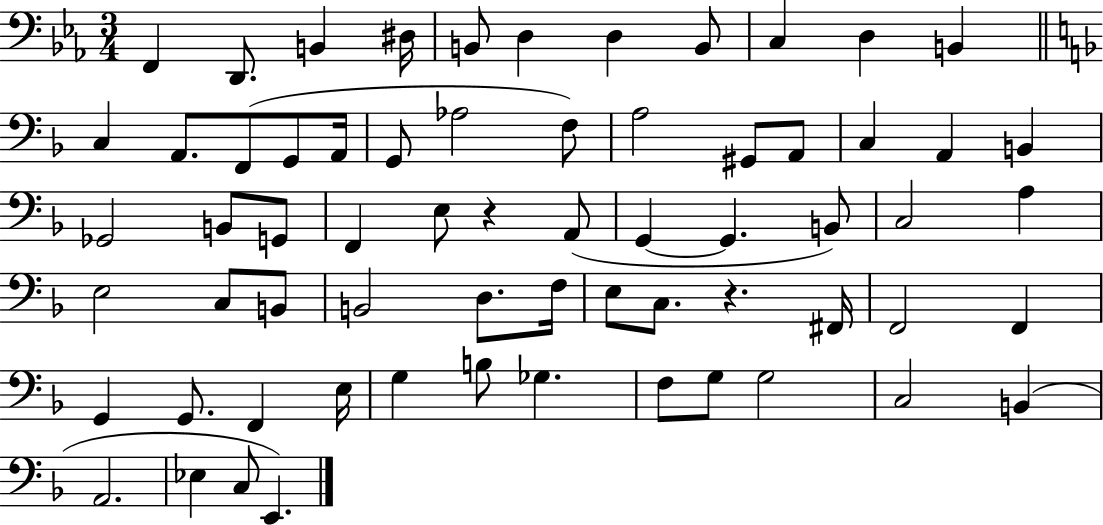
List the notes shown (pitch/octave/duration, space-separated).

F2/q D2/e. B2/q D#3/s B2/e D3/q D3/q B2/e C3/q D3/q B2/q C3/q A2/e. F2/e G2/e A2/s G2/e Ab3/h F3/e A3/h G#2/e A2/e C3/q A2/q B2/q Gb2/h B2/e G2/e F2/q E3/e R/q A2/e G2/q G2/q. B2/e C3/h A3/q E3/h C3/e B2/e B2/h D3/e. F3/s E3/e C3/e. R/q. F#2/s F2/h F2/q G2/q G2/e. F2/q E3/s G3/q B3/e Gb3/q. F3/e G3/e G3/h C3/h B2/q A2/h. Eb3/q C3/e E2/q.